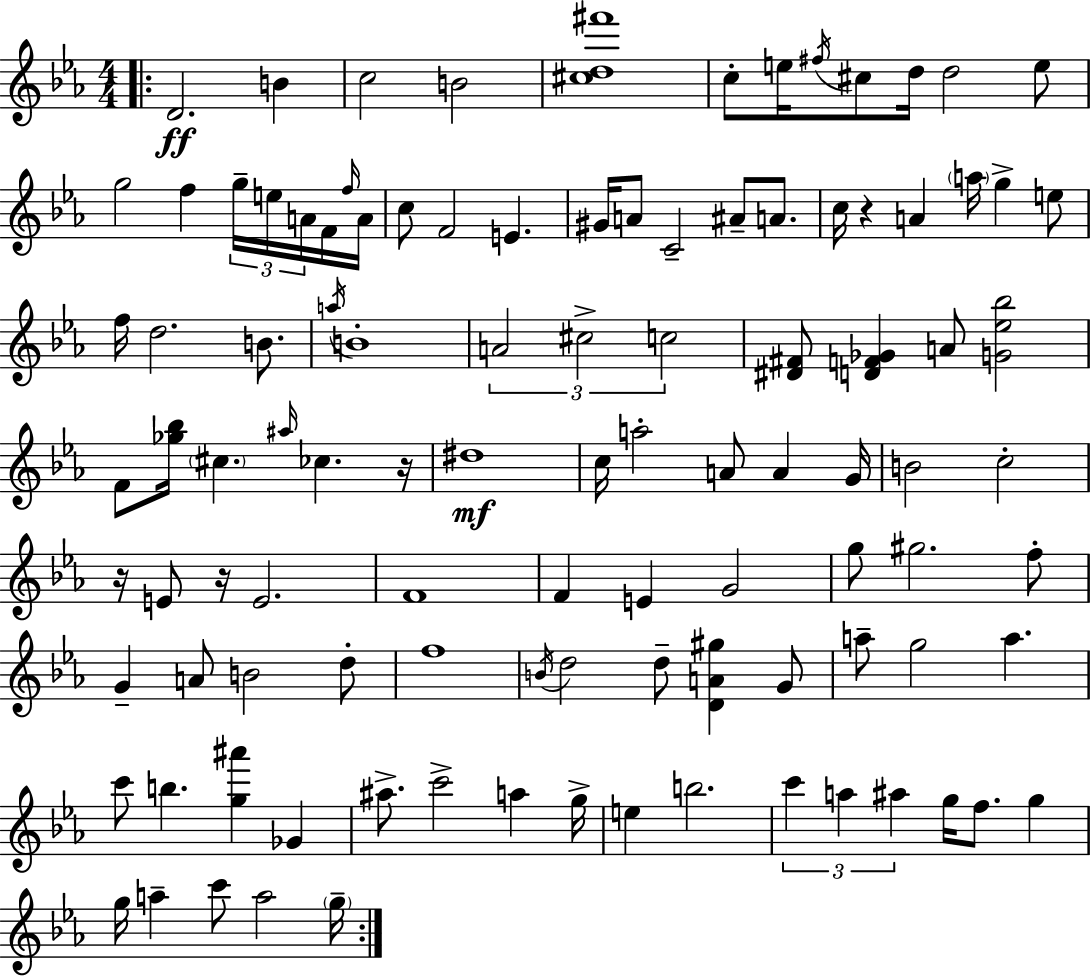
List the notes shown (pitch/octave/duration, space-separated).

D4/h. B4/q C5/h B4/h [C#5,D5,F#6]/w C5/e E5/s {F#5/s} C#5/e D5/s D5/h E5/e G5/h F5/q 3(G5/s E5/s A4/s) F4/s {F5/s} A4/s C5/e F4/h E4/q. G#4/s A4/e C4/h A#4/e A4/e. C5/s R/q A4/q A5/s G5/q E5/e F5/s D5/h. B4/e. {A5/s} B4/w 3(A4/h C#5/h C5/h) [D#4,F#4]/e [D4,F4,Gb4]/q A4/e [G4,Eb5,Bb5]/h F4/e [Gb5,Bb5]/s C#5/q. {A#5/s} Cb5/q. R/s D#5/w C5/s A5/h A4/e A4/q G4/s B4/h C5/h R/s E4/e R/s E4/h. F4/w F4/q E4/q G4/h G5/e G#5/h. F5/e G4/q A4/e B4/h D5/e F5/w {B4/s} D5/h D5/e [D4,A4,G#5]/q G4/e A5/e G5/h A5/q. C6/e B5/q. [G5,A#6]/q Gb4/q A#5/e. C6/h A5/q G5/s E5/q B5/h. 3(C6/q A5/q A#5/q) G5/s F5/e. G5/q G5/s A5/q C6/e A5/h G5/s